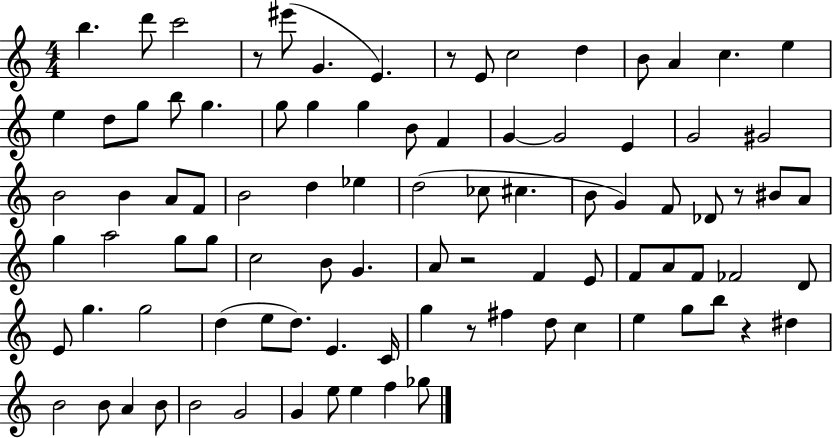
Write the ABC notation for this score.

X:1
T:
M:4/4
L:1/8
K:C
b3 d' c'4 | z (^e' G3 =E3) | z E c4 d2 | B A2 c3 e2 |
e2 d g b g3 | g g2 g2 B F2 | G2- G4 E2 | G4 ^G4 |
B4 B2 A F | B4 d2 _e2 | (d4 _c ^c3 | B G2) F _D z ^B A |
g2 a4 g g | c4 B G3 | A z4 F2 E | F A F _F4 D |
E g3 g4 | (d2 e d3/2) E3 C/2 | g2 z ^f2 d c2 | e2 g b z2 ^d2 |
B4 B A2 B | B4 G4 | G2 e e2 f2 _g |]